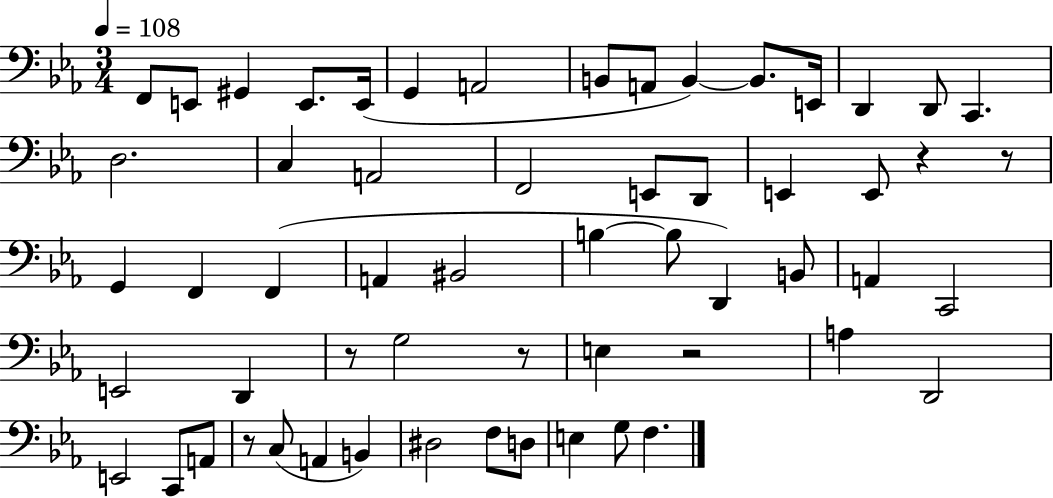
F2/e E2/e G#2/q E2/e. E2/s G2/q A2/h B2/e A2/e B2/q B2/e. E2/s D2/q D2/e C2/q. D3/h. C3/q A2/h F2/h E2/e D2/e E2/q E2/e R/q R/e G2/q F2/q F2/q A2/q B#2/h B3/q B3/e D2/q B2/e A2/q C2/h E2/h D2/q R/e G3/h R/e E3/q R/h A3/q D2/h E2/h C2/e A2/e R/e C3/e A2/q B2/q D#3/h F3/e D3/e E3/q G3/e F3/q.